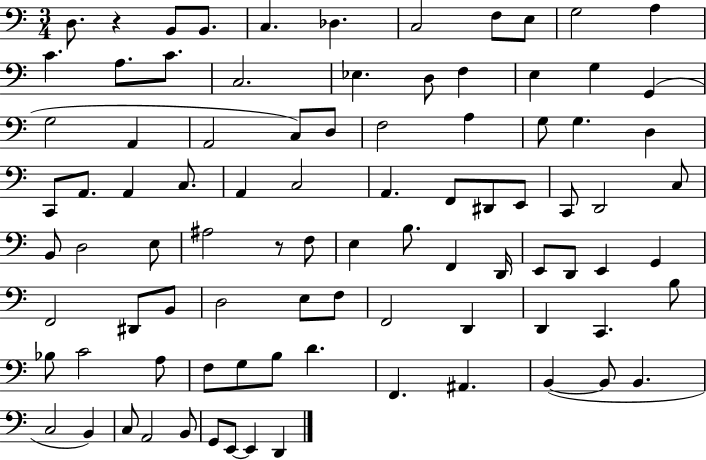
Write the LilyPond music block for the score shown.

{
  \clef bass
  \numericTimeSignature
  \time 3/4
  \key c \major
  d8. r4 b,8 b,8. | c4. des4. | c2 f8 e8 | g2 a4 | \break c'4. a8. c'8. | c2. | ees4. d8 f4 | e4 g4 g,4( | \break g2 a,4 | a,2 c8) d8 | f2 a4 | g8 g4. d4 | \break c,8 a,8. a,4 c8. | a,4 c2 | a,4. f,8 dis,8 e,8 | c,8 d,2 c8 | \break b,8 d2 e8 | ais2 r8 f8 | e4 b8. f,4 d,16 | e,8 d,8 e,4 g,4 | \break f,2 dis,8 b,8 | d2 e8 f8 | f,2 d,4 | d,4 c,4. b8 | \break bes8 c'2 a8 | f8 g8 b8 d'4. | f,4. ais,4. | b,4~( b,8 b,4. | \break c2 b,4) | c8 a,2 b,8 | g,8 e,8~ e,4 d,4 | \bar "|."
}